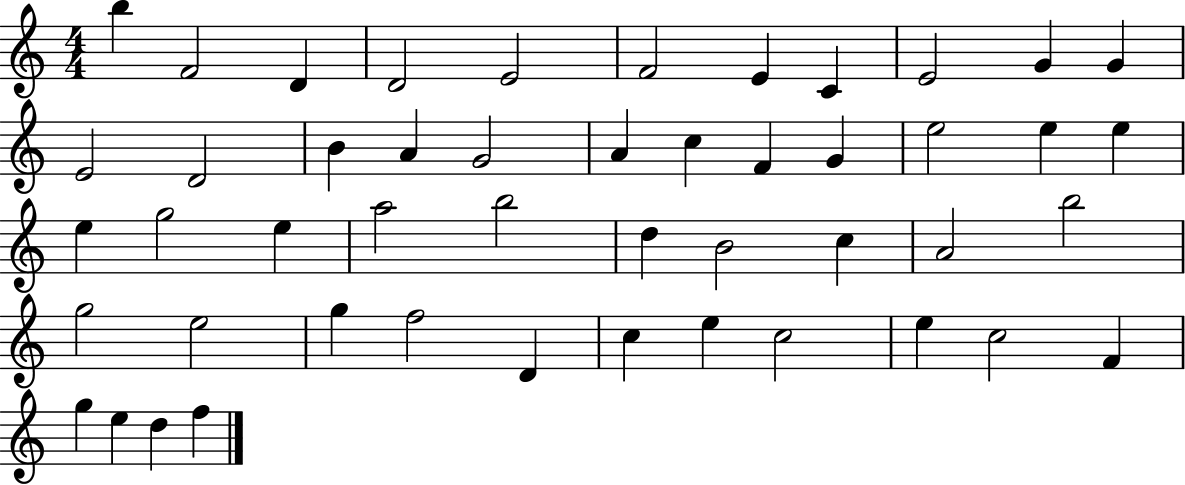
B5/q F4/h D4/q D4/h E4/h F4/h E4/q C4/q E4/h G4/q G4/q E4/h D4/h B4/q A4/q G4/h A4/q C5/q F4/q G4/q E5/h E5/q E5/q E5/q G5/h E5/q A5/h B5/h D5/q B4/h C5/q A4/h B5/h G5/h E5/h G5/q F5/h D4/q C5/q E5/q C5/h E5/q C5/h F4/q G5/q E5/q D5/q F5/q